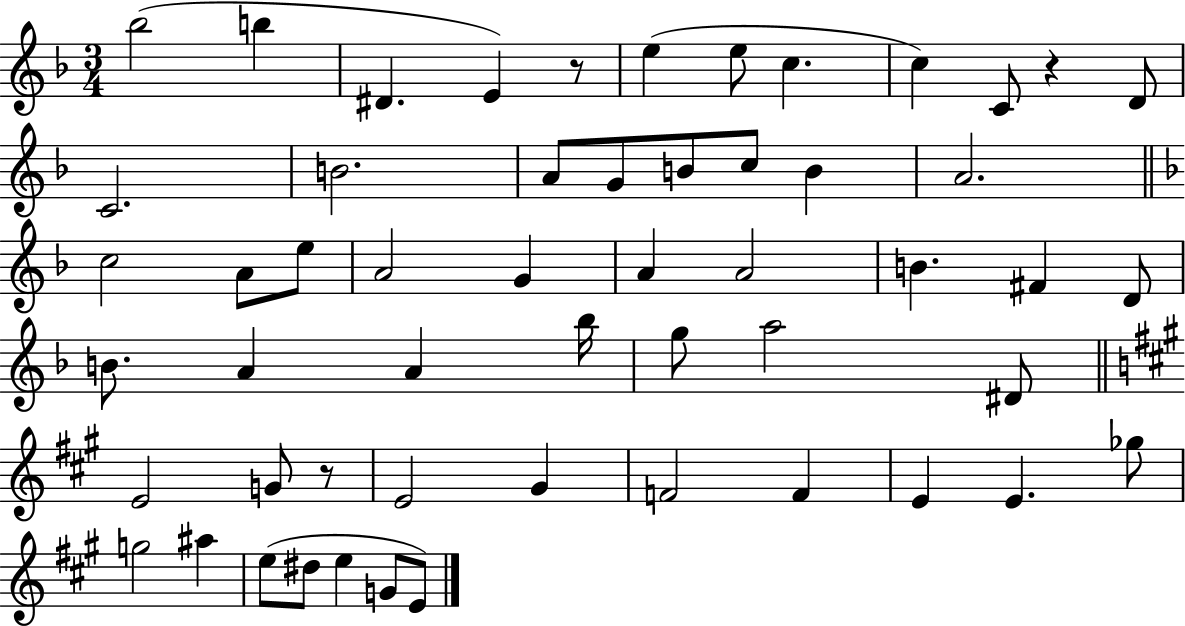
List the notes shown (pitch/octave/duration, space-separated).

Bb5/h B5/q D#4/q. E4/q R/e E5/q E5/e C5/q. C5/q C4/e R/q D4/e C4/h. B4/h. A4/e G4/e B4/e C5/e B4/q A4/h. C5/h A4/e E5/e A4/h G4/q A4/q A4/h B4/q. F#4/q D4/e B4/e. A4/q A4/q Bb5/s G5/e A5/h D#4/e E4/h G4/e R/e E4/h G#4/q F4/h F4/q E4/q E4/q. Gb5/e G5/h A#5/q E5/e D#5/e E5/q G4/e E4/e